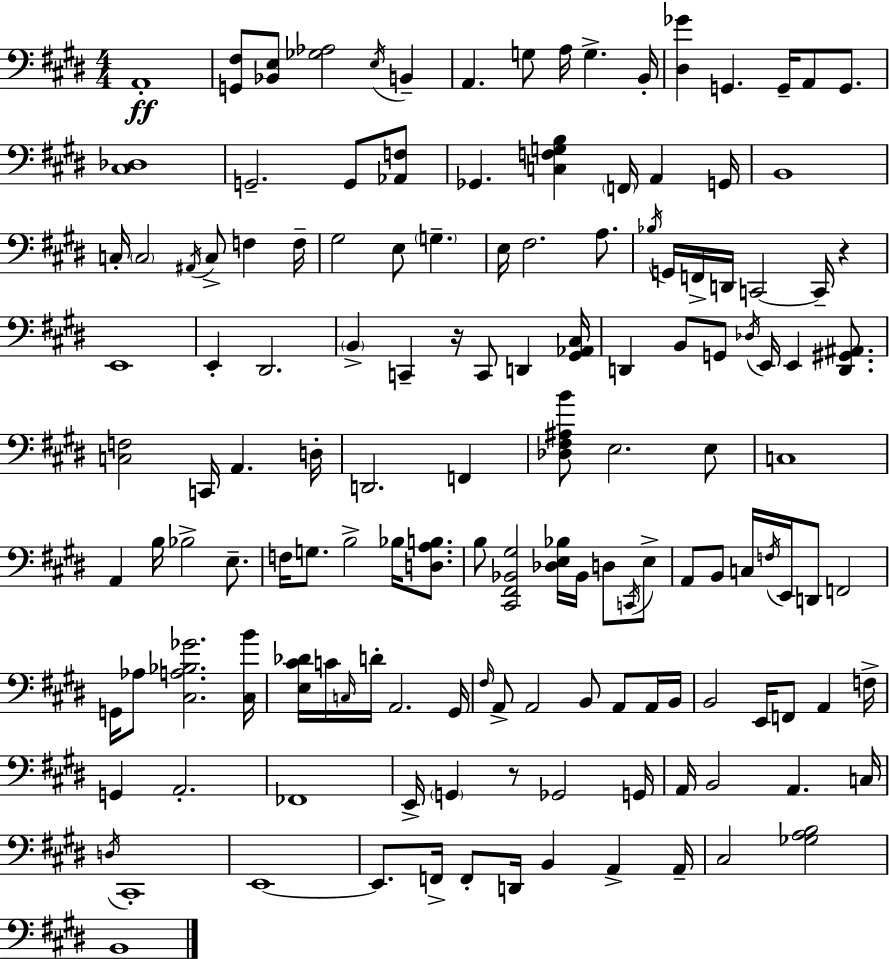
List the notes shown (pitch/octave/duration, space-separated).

A2/w [G2,F#3]/e [Bb2,E3]/e [Gb3,Ab3]/h {E3/s} B2/q A2/q. G3/e A3/s G3/q. B2/s [D#3,Gb4]/q G2/q. G2/s A2/e G2/e. [C#3,Db3]/w G2/h. G2/e [Ab2,F3]/e Gb2/q. [C3,F3,G3,B3]/q F2/s A2/q G2/s B2/w C3/s C3/h {A#2/s} C3/e F3/q F3/s G#3/h E3/e G3/q. E3/s F#3/h. A3/e. {Bb3/s} G2/s F2/s D2/s C2/h C2/s R/q E2/w E2/q D#2/h. B2/q C2/q R/s C2/e D2/q [G#2,Ab2,C#3]/s D2/q B2/e G2/e {Db3/s} E2/s E2/q [D2,G#2,A#2]/e. [C3,F3]/h C2/s A2/q. D3/s D2/h. F2/q [Db3,F#3,A#3,B4]/e E3/h. E3/e C3/w A2/q B3/s Bb3/h E3/e. F3/s G3/e. B3/h Bb3/s [D3,A3,B3]/e. B3/e [C#2,F#2,Bb2,G#3]/h [Db3,E3,Bb3]/s Bb2/s D3/e {C2/s} E3/e A2/e B2/e C3/s {F3/s} E2/s D2/e F2/h G2/s Ab3/e [C#3,A3,Bb3,Gb4]/h. [C#3,B4]/s [E3,C#4,Db4]/s C4/s {C3/s} D4/s A2/h. G#2/s {F#3/s} A2/e A2/h B2/e A2/e A2/s B2/s B2/h E2/s F2/e A2/q F3/s G2/q A2/h. Fb2/w E2/s G2/q R/e Gb2/h G2/s A2/s B2/h A2/q. C3/s {D3/s} C#2/w E2/w E2/e. F2/s F2/e D2/s B2/q A2/q A2/s C#3/h [Gb3,A3,B3]/h B2/w